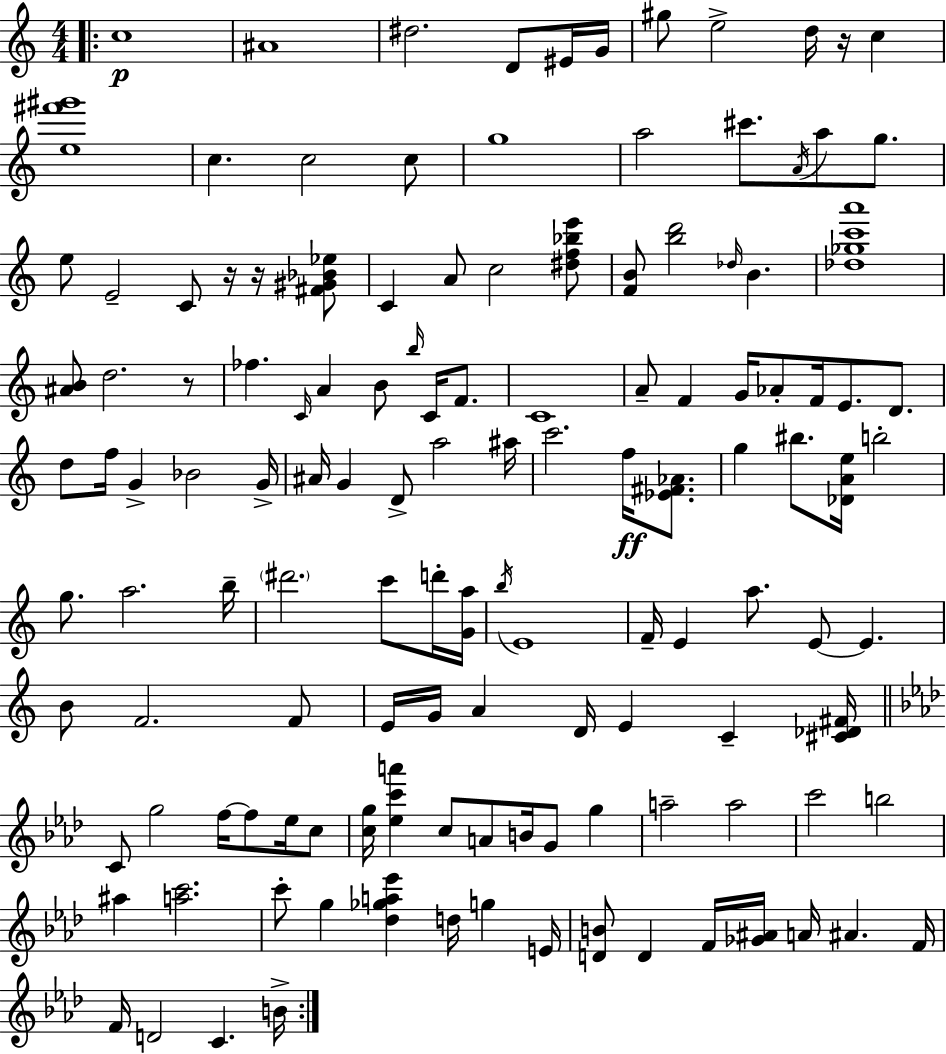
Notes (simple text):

C5/w A#4/w D#5/h. D4/e E#4/s G4/s G#5/e E5/h D5/s R/s C5/q [E5,F#6,G#6]/w C5/q. C5/h C5/e G5/w A5/h C#6/e. {A4/s} A5/e G5/e. E5/e E4/h C4/e R/s R/s [F#4,G#4,Bb4,Eb5]/e C4/q A4/e C5/h [D#5,F5,Bb5,E6]/e [F4,B4]/e [B5,D6]/h {Db5/s} B4/q. [Db5,Gb5,C6,A6]/w [A#4,B4]/e D5/h. R/e Fb5/q. {C4/s} A4/q B4/e {B5/s} C4/s F4/e. C4/w A4/e F4/q G4/s Ab4/e F4/s E4/e. D4/e. D5/e F5/s G4/q Bb4/h G4/s A#4/s G4/q D4/e A5/h A#5/s C6/h. F5/s [Eb4,F#4,Ab4]/e. G5/q B#5/e. [Db4,A4,E5]/s B5/h G5/e. A5/h. B5/s D#6/h. C6/e D6/s [G4,A5]/s {B5/s} E4/w F4/s E4/q A5/e. E4/e E4/q. B4/e F4/h. F4/e E4/s G4/s A4/q D4/s E4/q C4/q [C#4,Db4,F#4]/s C4/e G5/h F5/s F5/e Eb5/s C5/e [C5,G5]/s [Eb5,C6,A6]/q C5/e A4/e B4/s G4/e G5/q A5/h A5/h C6/h B5/h A#5/q [A5,C6]/h. C6/e G5/q [Db5,Gb5,A5,Eb6]/q D5/s G5/q E4/s [D4,B4]/e D4/q F4/s [Gb4,A#4]/s A4/s A#4/q. F4/s F4/s D4/h C4/q. B4/s